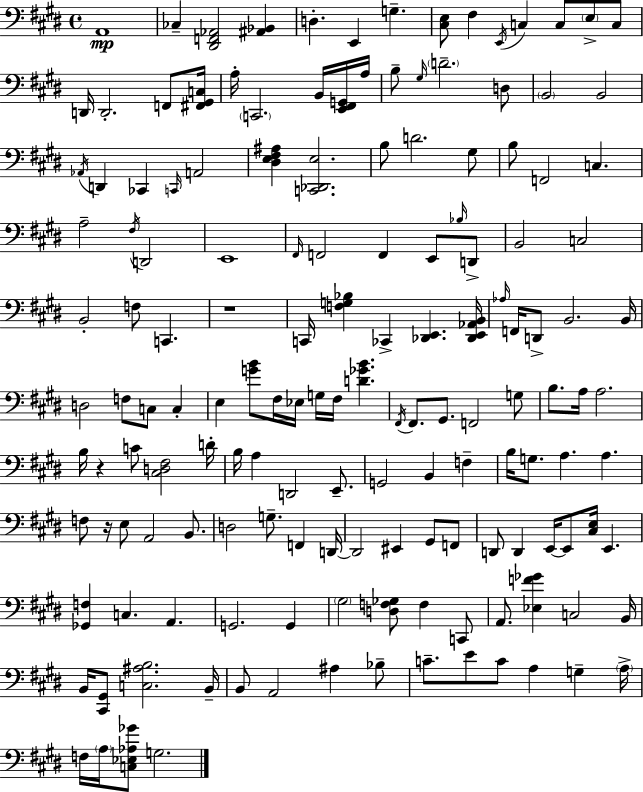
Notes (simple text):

A2/w Cb3/q [D#2,F2,Ab2]/h [A#2,Bb2]/q D3/q. E2/q G3/q. [C#3,E3]/e F#3/q {E2/s} C3/q C3/e E3/e C3/e D2/s D2/h. F2/e [F#2,G#2,C3]/s A3/s C2/h. B2/s [E2,F#2,G2]/s A3/s B3/e {G#3/s} D4/h. D3/e B2/h B2/h {Ab2/s} D2/q Cb2/q {C2/s} A2/h [D#3,E3,F#3,A#3]/q [C2,Db2,E3]/h. B3/e D4/h. G#3/e B3/e F2/h C3/q. A3/h {F#3/s} D2/h E2/w {F#2/s} F2/h F2/q E2/e {Bb3/s} D2/e B2/h C3/h B2/h F3/e C2/q. R/w C2/s [F3,G3,Bb3]/q Cb2/q [Db2,E2]/q. [Db2,E2,Ab2,B2]/s {Ab3/s} F2/s D2/e B2/h. B2/s D3/h F3/e C3/e C3/q E3/q [G4,B4]/e F#3/s Eb3/s G3/s F#3/s [D4,Gb4,B4]/q. {F#2/s} F#2/e. G#2/e. F2/h G3/e B3/e. A3/s A3/h. B3/s R/q C4/e [C#3,D3,F#3]/h D4/s B3/s A3/q D2/h E2/e. G2/h B2/q F3/q B3/s G3/e. A3/q. A3/q. F3/e R/s E3/e A2/h B2/e. D3/h G3/e. F2/q D2/s D2/h E#2/q G#2/e F2/e D2/e D2/q E2/s E2/e [C#3,E3]/s E2/q. [Gb2,F3]/q C3/q. A2/q. G2/h. G2/q G#3/h [D3,F3,Gb3]/e F3/q C2/e A2/e. [Eb3,F4,Gb4]/q C3/h B2/s B2/s [C#2,G#2]/e [C3,A#3,B3]/h. B2/s B2/e A2/h A#3/q Bb3/e C4/e. E4/e C4/e A3/q G3/q A3/s F3/s A3/s [C3,Eb3,Ab3,Gb4]/e G3/h.